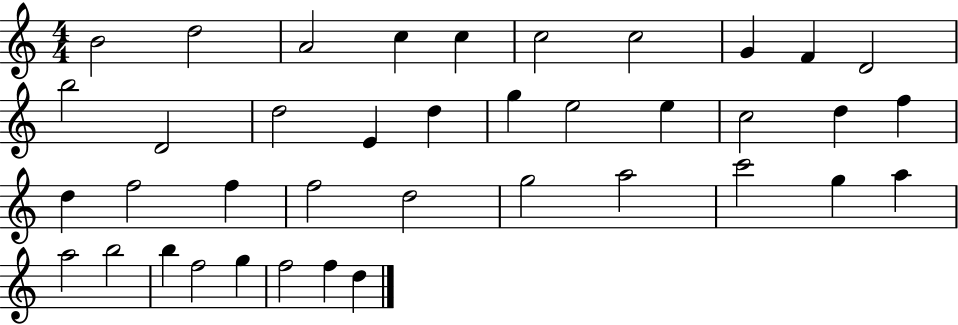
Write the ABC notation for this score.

X:1
T:
M:4/4
L:1/8
K:C
B4 d4 | A4 c2 c2 | c4 c4 | G2 F2 D4 |
b4 D4 | d4 E2 d2 | g2 e4 e2 | c4 d2 f2 |
d2 f4 f2 | f4 d4 | g4 a4 | c'4 g2 a2 |
a4 b4 | b2 f4 g2 | f4 f2 d2 |]